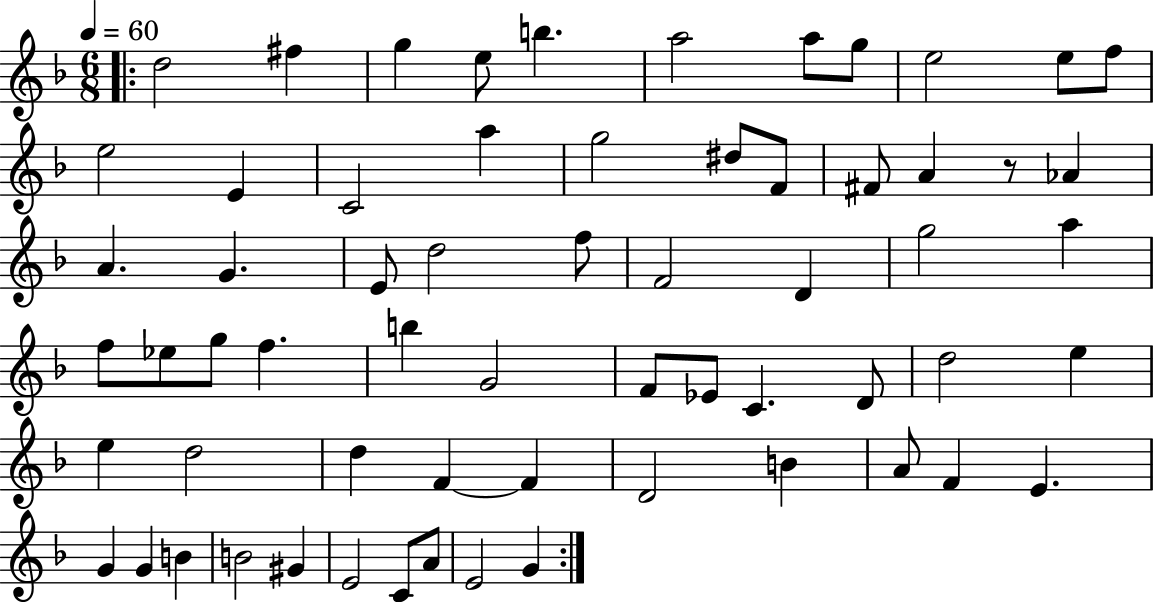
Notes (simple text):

D5/h F#5/q G5/q E5/e B5/q. A5/h A5/e G5/e E5/h E5/e F5/e E5/h E4/q C4/h A5/q G5/h D#5/e F4/e F#4/e A4/q R/e Ab4/q A4/q. G4/q. E4/e D5/h F5/e F4/h D4/q G5/h A5/q F5/e Eb5/e G5/e F5/q. B5/q G4/h F4/e Eb4/e C4/q. D4/e D5/h E5/q E5/q D5/h D5/q F4/q F4/q D4/h B4/q A4/e F4/q E4/q. G4/q G4/q B4/q B4/h G#4/q E4/h C4/e A4/e E4/h G4/q